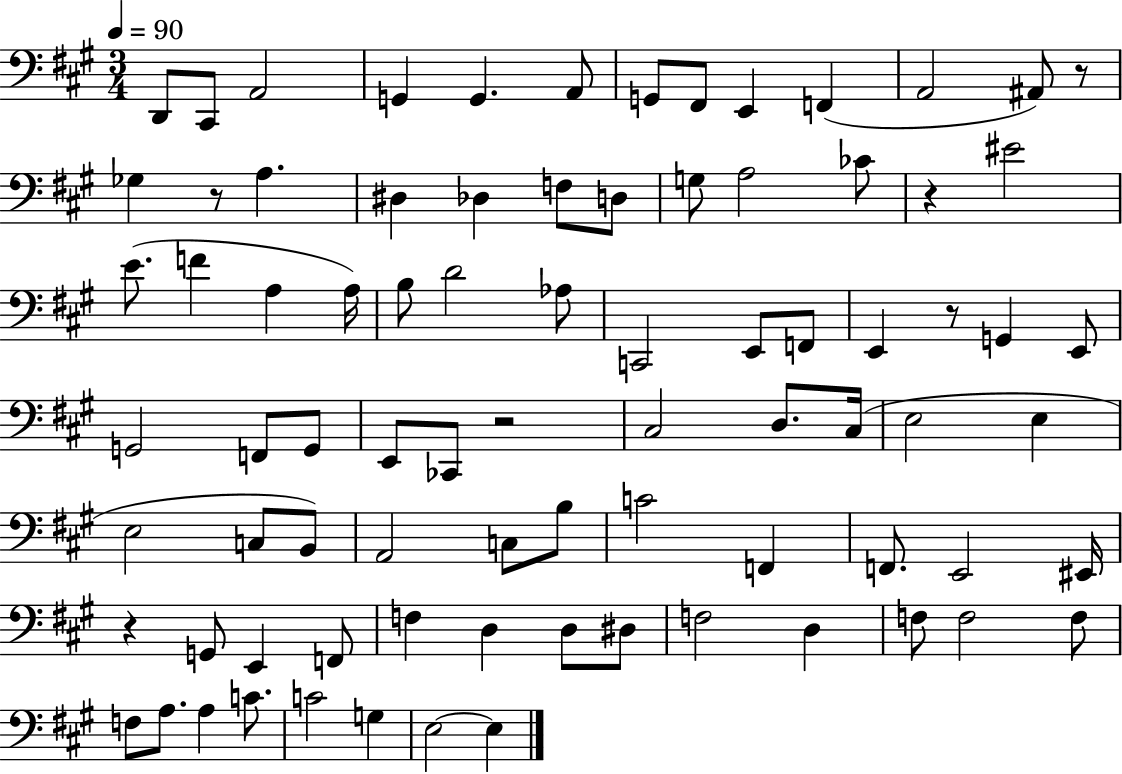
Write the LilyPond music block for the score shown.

{
  \clef bass
  \numericTimeSignature
  \time 3/4
  \key a \major
  \tempo 4 = 90
  d,8 cis,8 a,2 | g,4 g,4. a,8 | g,8 fis,8 e,4 f,4( | a,2 ais,8) r8 | \break ges4 r8 a4. | dis4 des4 f8 d8 | g8 a2 ces'8 | r4 eis'2 | \break e'8.( f'4 a4 a16) | b8 d'2 aes8 | c,2 e,8 f,8 | e,4 r8 g,4 e,8 | \break g,2 f,8 g,8 | e,8 ces,8 r2 | cis2 d8. cis16( | e2 e4 | \break e2 c8 b,8) | a,2 c8 b8 | c'2 f,4 | f,8. e,2 eis,16 | \break r4 g,8 e,4 f,8 | f4 d4 d8 dis8 | f2 d4 | f8 f2 f8 | \break f8 a8. a4 c'8. | c'2 g4 | e2~ e4 | \bar "|."
}